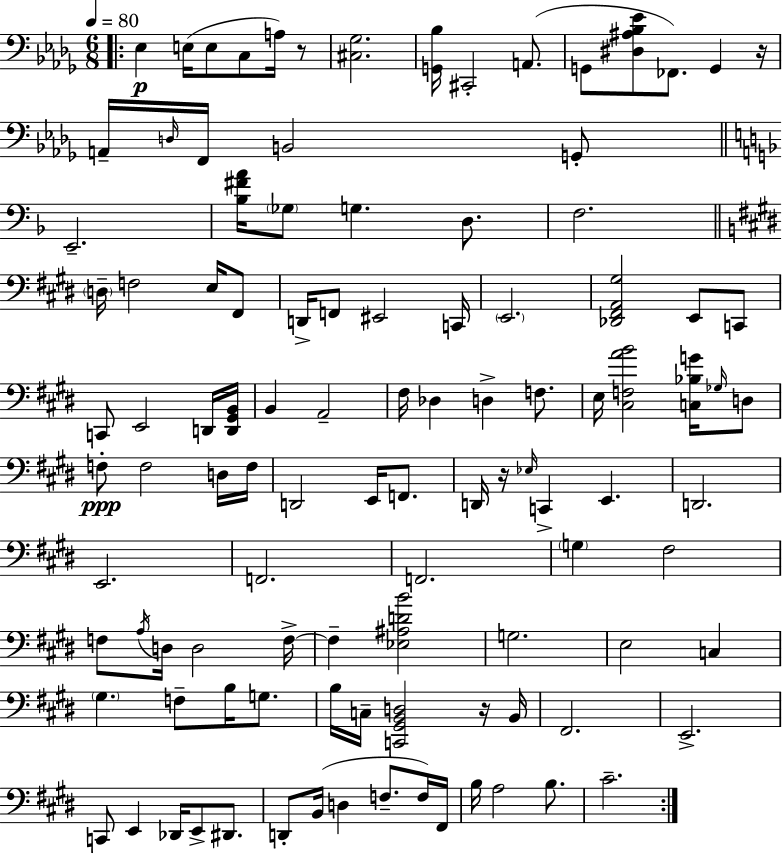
Eb3/q E3/s E3/e C3/e A3/s R/e [C#3,Gb3]/h. [G2,Bb3]/s C#2/h A2/e. G2/e [D#3,A#3,Bb3,Eb4]/e Fb2/e. G2/q R/s A2/s {D3/s} F2/s B2/h G2/e E2/h. [Bb3,F#4,A4]/s Gb3/e G3/q. D3/e. F3/h. D3/s F3/h E3/s F#2/e D2/s F2/e E#2/h C2/s E2/h. [Db2,F#2,A2,G#3]/h E2/e C2/e C2/e E2/h D2/s [D2,G#2,B2]/s B2/q A2/h F#3/s Db3/q D3/q F3/e. E3/s [C#3,F3,A4,B4]/h [C3,Bb3,G4]/s {Gb3/s} D3/e F3/e F3/h D3/s F3/s D2/h E2/s F2/e. D2/s R/s {Eb3/s} C2/q E2/q. D2/h. E2/h. F2/h. F2/h. G3/q F#3/h F3/e {A3/s} D3/s D3/h F3/s F3/q [Eb3,A#3,D4,B4]/h G3/h. E3/h C3/q G#3/q. F3/e B3/s G3/e. B3/s C3/s [C2,G#2,B2,D3]/h R/s B2/s F#2/h. E2/h. C2/e E2/q Db2/s E2/e D#2/e. D2/e B2/s D3/q F3/e. F3/s F#2/s B3/s A3/h B3/e. C#4/h.